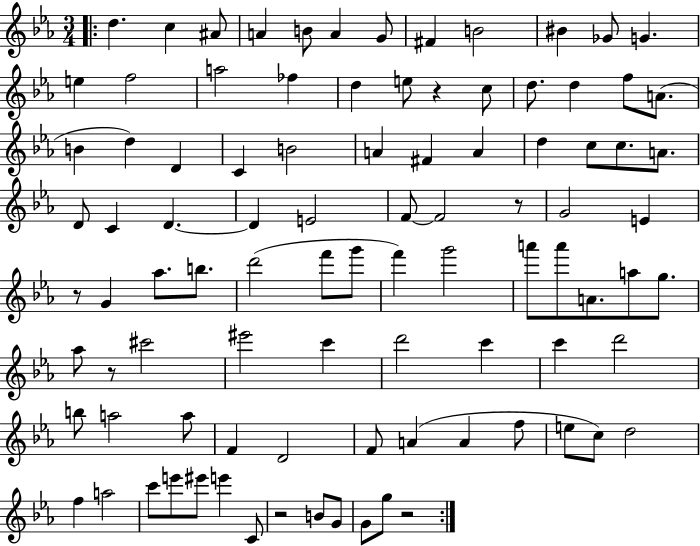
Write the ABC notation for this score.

X:1
T:
M:3/4
L:1/8
K:Eb
|: d3 c2 ^A | =A2 =B =A2 G | ^F2 =B4 | ^B2 _G =G3 |
=e2 f4 | =a4 _f2 | d2 =e z2 c | d3/2 d2 f (=A3/2 |
=B2 d2) D2 | C2 =B4 | =A2 ^F2 =A2 | d2 c c3/2 =A3/2 |
D C2 D3- | D2 =E4 | F- F4 z | G4 =E2 |
z G2 a3/2 =b3/2 | (d'4 f' g' | f'2) g'4 | =a' =a' =A3/2 =a g3/2 |
a z ^c'4 | ^e'4 c'2 | d'4 c'2 | c'2 d'4 |
=b =a4 =a | F2 D4 | F (=A2 =A2 f | =e c) d4 |
f2 =a4 | c' =e' ^e' =e'2 C | z4 =B G | G g z4 :|